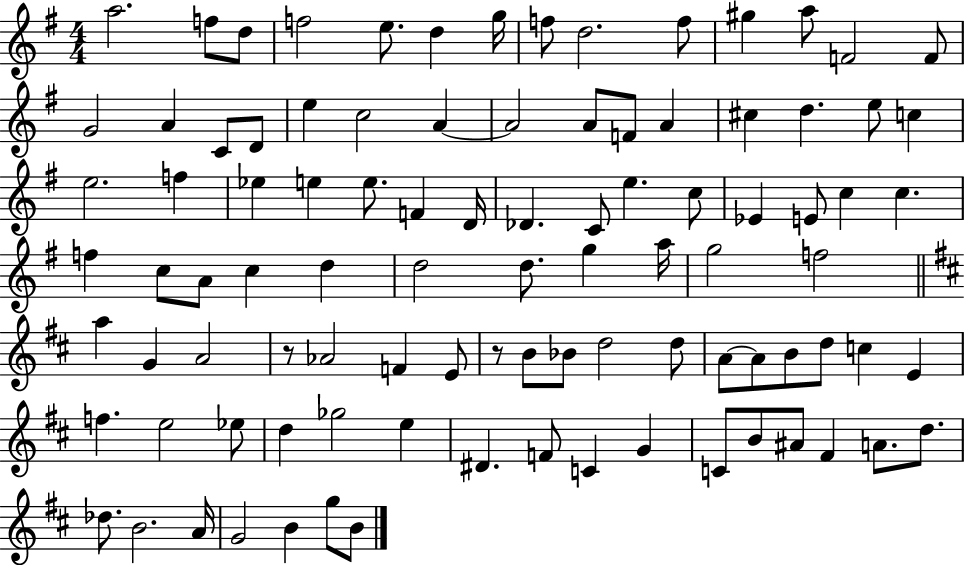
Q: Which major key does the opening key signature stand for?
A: G major